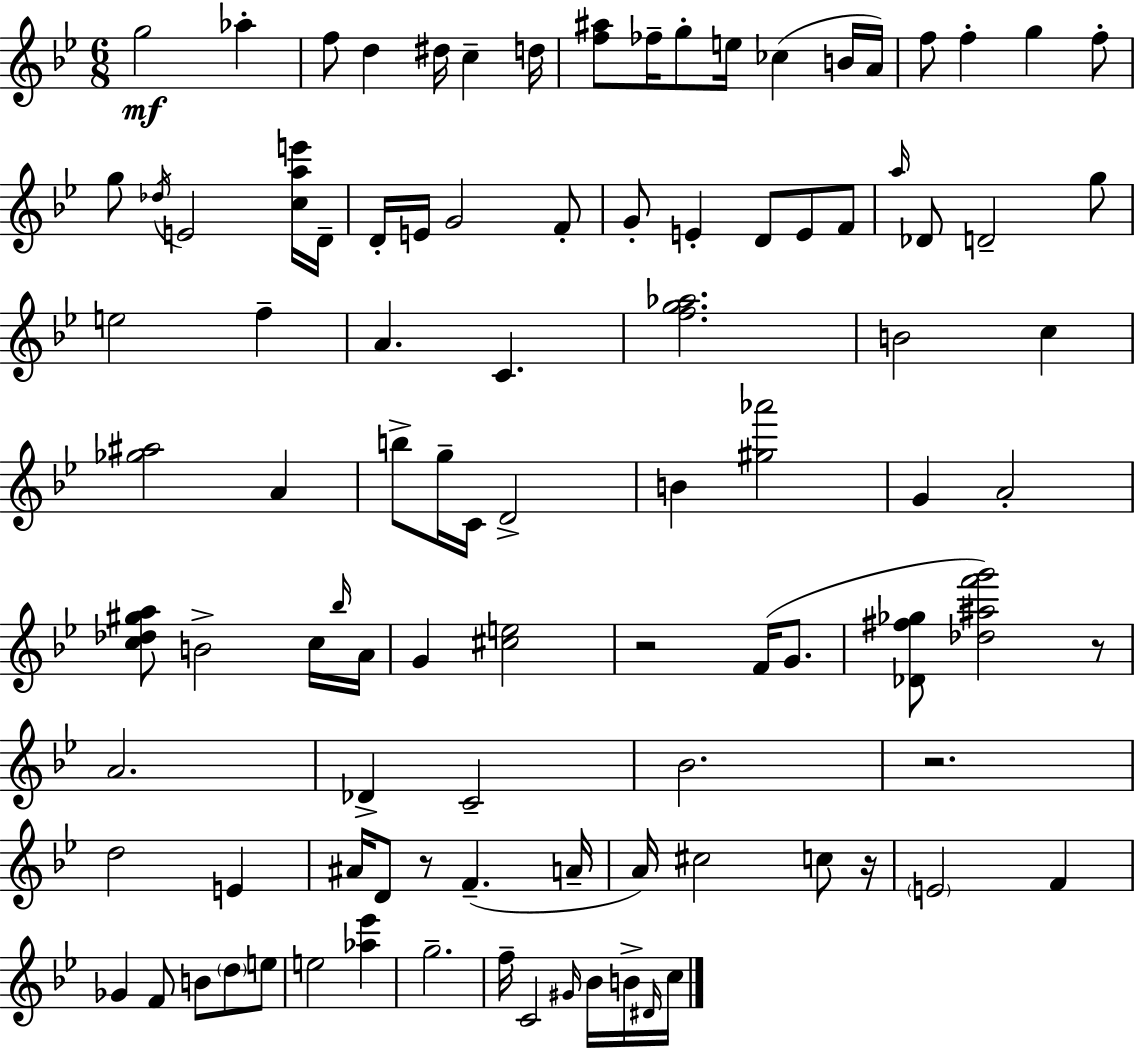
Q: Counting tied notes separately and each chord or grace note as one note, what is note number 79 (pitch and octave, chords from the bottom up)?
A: F4